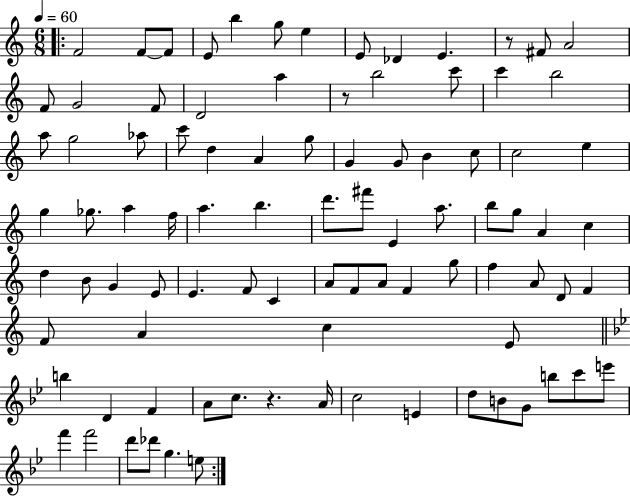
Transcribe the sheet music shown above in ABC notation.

X:1
T:
M:6/8
L:1/8
Q:1/4=60
K:C
|: F4 F- F | E b2 g e2 | E _D2 E3 | z ^F A4 |
F G4 F | D4 a2 | z b4 c' | c'2 b4 |
a g4 _a | c' d2 A2 g | G2 G B2 c | c4 e2 |
g2 _g3/2 a2 f/2 | a3 b3 | d'3/2 ^f' E2 a3/2 | b g A2 c2 |
d2 B G2 E | E3 F C2 | A F A F2 g | f2 A D F2 |
F A2 c2 E ||
K:Bb
=b2 D2 F2 | A c3/2 z3 A/2 | c4 =E2 | d =B G =b c' =e' |
f'2 f'4 | d' _d' g3 =e :|